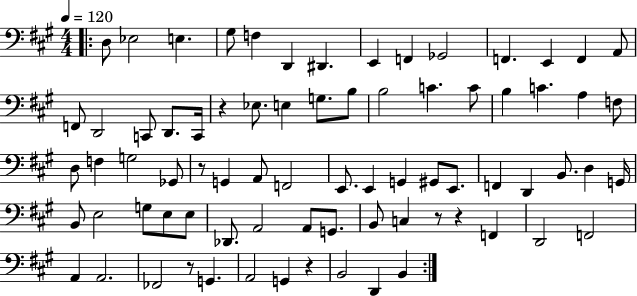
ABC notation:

X:1
T:
M:4/4
L:1/8
Q:1/4=120
K:A clef=bass
|: D, _E,4 =E,3 | G, =F,2 D,,2 ^D,,3 | E,,2 =F,,2 _G,,4 | =F,,3 E,,2 =F,,2 A,, |
=F,, D,,4 =C,, D,,3/2 =C,,/2 | z2 _E,3/2 =E,2 =G,3/2 B, | B,4 =C3 =C | B,2 =C3 A,2 =F, |
D, =F,2 =G,4 _G,, | z =G,,2 A,, =F,,4 | E,,3/2 E,,2 =G,,2 ^G,, E,,3/2 | =F,,2 D,,2 B,,3/2 D,2 =G,,/2 |
B,, E,4 =G, E, E, | _D,,3/2 A,,4 A,, =G,,3/2 | B,, =C,2 z z2 =F,,2 | D,,4 =F,,4 |
A,,2 A,,6 | _F,,4 z =G,,3 | A,,4 =G,,2 z2 | B,,4 D,,2 B,,2 :|